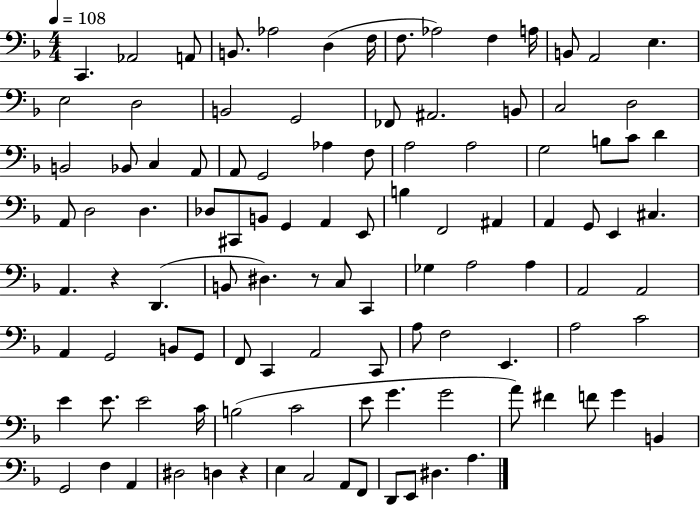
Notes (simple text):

C2/q. Ab2/h A2/e B2/e. Ab3/h D3/q F3/s F3/e. Ab3/h F3/q A3/s B2/e A2/h E3/q. E3/h D3/h B2/h G2/h Fb2/e A#2/h. B2/e C3/h D3/h B2/h Bb2/e C3/q A2/e A2/e G2/h Ab3/q F3/e A3/h A3/h G3/h B3/e C4/e D4/q A2/e D3/h D3/q. Db3/e C#2/e B2/e G2/q A2/q E2/e B3/q F2/h A#2/q A2/q G2/e E2/q C#3/q. A2/q. R/q D2/q. B2/e D#3/q. R/e C3/e C2/q Gb3/q A3/h A3/q A2/h A2/h A2/q G2/h B2/e G2/e F2/e C2/q A2/h C2/e A3/e F3/h E2/q. A3/h C4/h E4/q E4/e. E4/h C4/s B3/h C4/h E4/e G4/q. G4/h A4/e F#4/q F4/e G4/q B2/q G2/h F3/q A2/q D#3/h D3/q R/q E3/q C3/h A2/e F2/e D2/e E2/e D#3/q. A3/q.